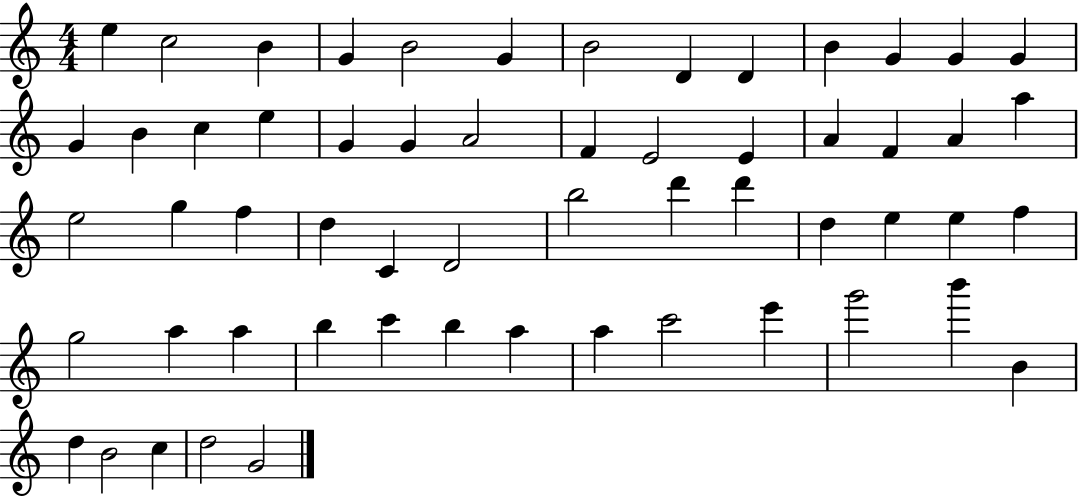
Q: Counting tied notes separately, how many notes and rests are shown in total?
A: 58